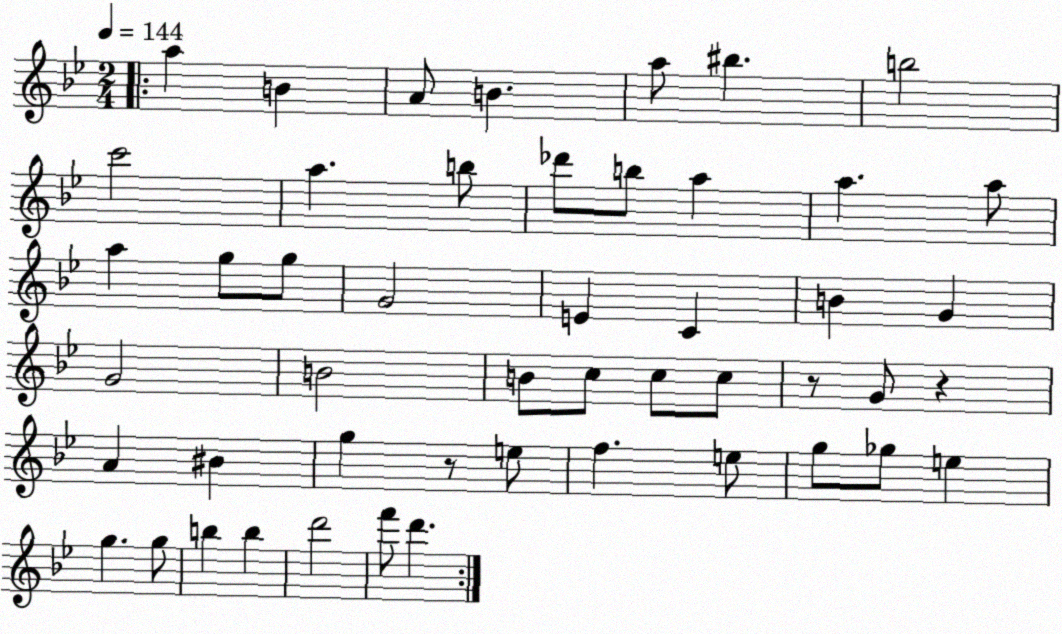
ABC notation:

X:1
T:
M:2/4
L:1/8
Q:1/4=144
K:Bb
|: a2 =B2 | A =B3 | a ^b3 | =b4 |
c'4 | a3 =b | _d' =b a2 | a3 a |
a2 g g | G4 | =E2 C2 | =B2 G2 |
G4 | =B4 | =B c c c | z G z2 |
A2 ^B2 | g2 z =e | f3 =e | g _g =e2 |
g3 g | =b2 =b2 | d'4 | f' d'3 :|